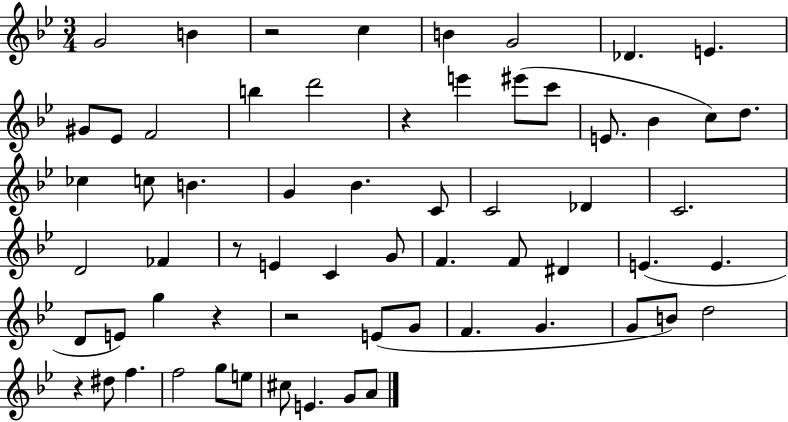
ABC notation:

X:1
T:
M:3/4
L:1/8
K:Bb
G4 =B2 | z4 c2 | =B2 G4 | _D3 =E3 |
^G E F4 | =b2 d'4 | z2 =e'2 (^e' c' | =E3/2 B2 c) d3/2 |
_c2 =c =B3 | G2 B3 C | C4 _D2 | C6 |
D4 _F2 | z =E2 C2 G | F3 F ^D2 | (=E3 =E3 |
D =E) g2 z2 | z4 (=E G | F3 G3 | G =B) d4 |
z2 ^d f3 | f4 g =e | ^c =E3 G A |]